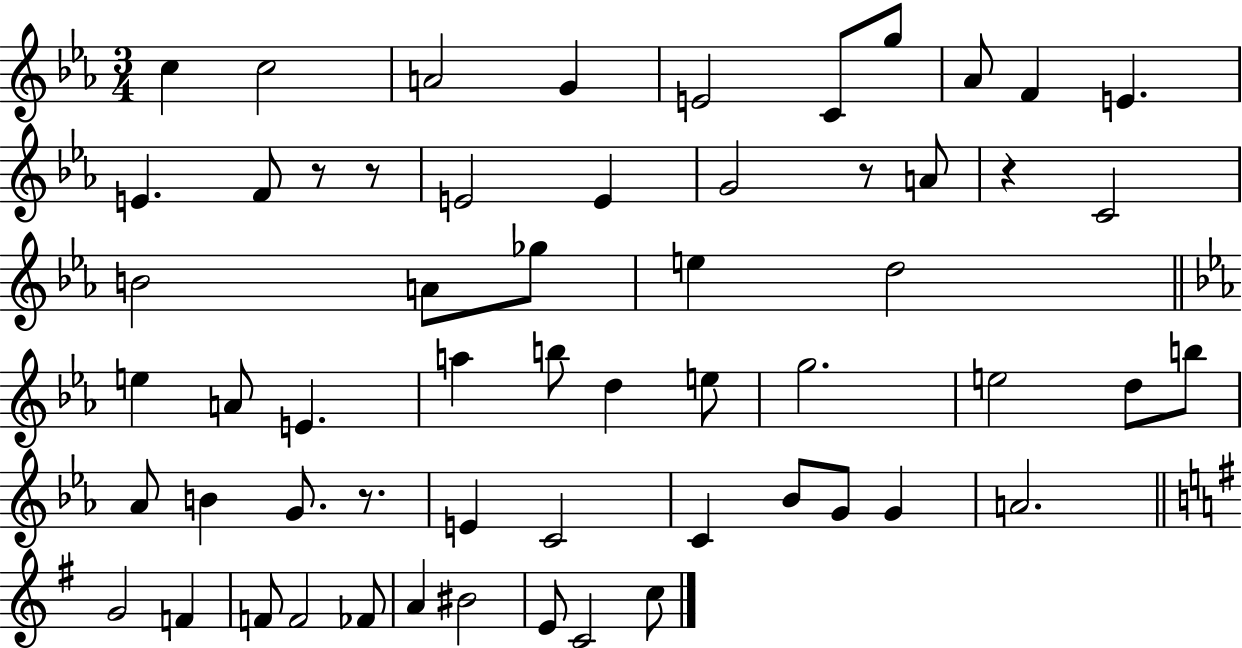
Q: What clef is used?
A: treble